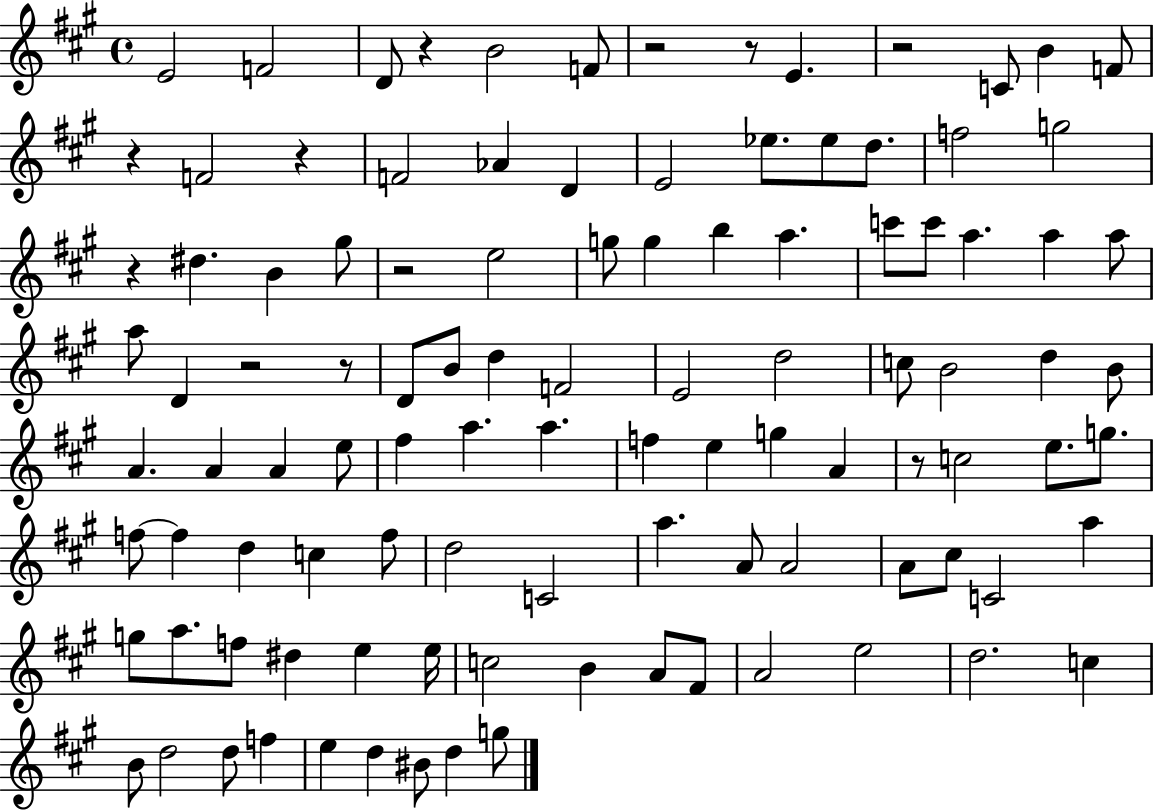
{
  \clef treble
  \time 4/4
  \defaultTimeSignature
  \key a \major
  e'2 f'2 | d'8 r4 b'2 f'8 | r2 r8 e'4. | r2 c'8 b'4 f'8 | \break r4 f'2 r4 | f'2 aes'4 d'4 | e'2 ees''8. ees''8 d''8. | f''2 g''2 | \break r4 dis''4. b'4 gis''8 | r2 e''2 | g''8 g''4 b''4 a''4. | c'''8 c'''8 a''4. a''4 a''8 | \break a''8 d'4 r2 r8 | d'8 b'8 d''4 f'2 | e'2 d''2 | c''8 b'2 d''4 b'8 | \break a'4. a'4 a'4 e''8 | fis''4 a''4. a''4. | f''4 e''4 g''4 a'4 | r8 c''2 e''8. g''8. | \break f''8~ f''4 d''4 c''4 f''8 | d''2 c'2 | a''4. a'8 a'2 | a'8 cis''8 c'2 a''4 | \break g''8 a''8. f''8 dis''4 e''4 e''16 | c''2 b'4 a'8 fis'8 | a'2 e''2 | d''2. c''4 | \break b'8 d''2 d''8 f''4 | e''4 d''4 bis'8 d''4 g''8 | \bar "|."
}